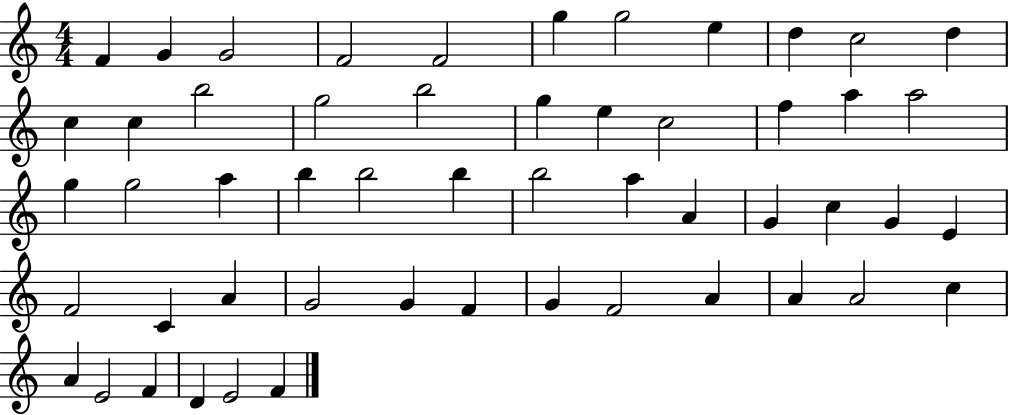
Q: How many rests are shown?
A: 0